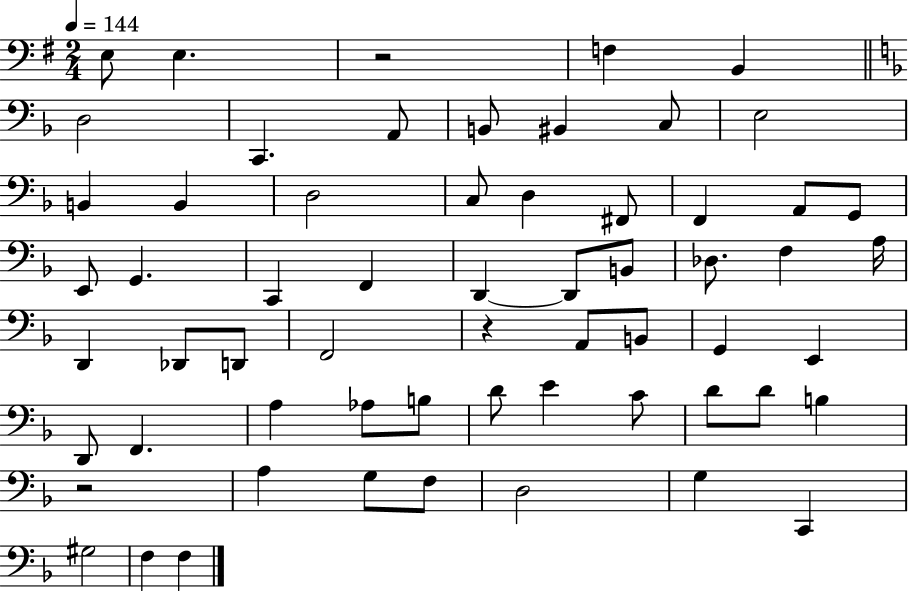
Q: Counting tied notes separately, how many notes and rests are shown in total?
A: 61